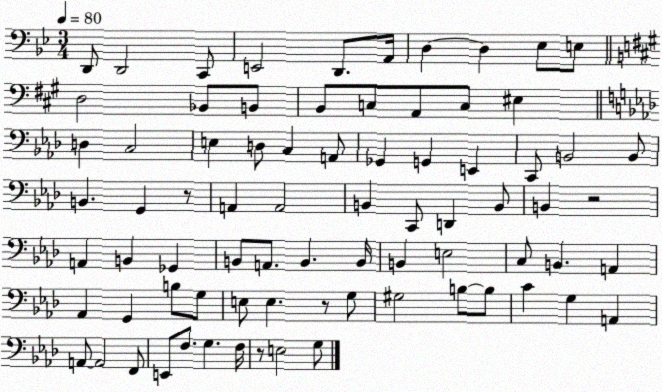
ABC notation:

X:1
T:
M:3/4
L:1/8
Q:1/4=80
K:Bb clef=bass
D,, D,,4 C,, | =E,,4 D,,3/2 A,,/2 | D,2- D,2 E, =E, ||
K:A clef=bass
D,4 _B,, =B,, | B,, =C, A,, =C, ^E,2 ||
K:Fm clef=bass
=D,2 C,4 | =E,2 =D, C,2 =A,, | _G,,2 =G,,2 =E,,2 | C,, =B,,4 =B,, |
=B,,3 G,,2 z | =A,,2 =A,,4 | =B,,2 C,, =D,,2 =B,, | =B,,2 z4 |
=A,,2 =B,,2 _G,,2 | =B,, =A,,3/2 =B,,3 =B,,/2 | =B,,2 =E,4 | C, =B,,3 =A,,2 |
A,,2 G,,2 =B, G, | =E, =E,3 z G, | ^G,4 =B,- =B, | C2 G,2 =A,,2 |
=A,,- =A,,4 F,, | =E,, F,3/2 G,3 F,/2 | z =E,4 G, |]